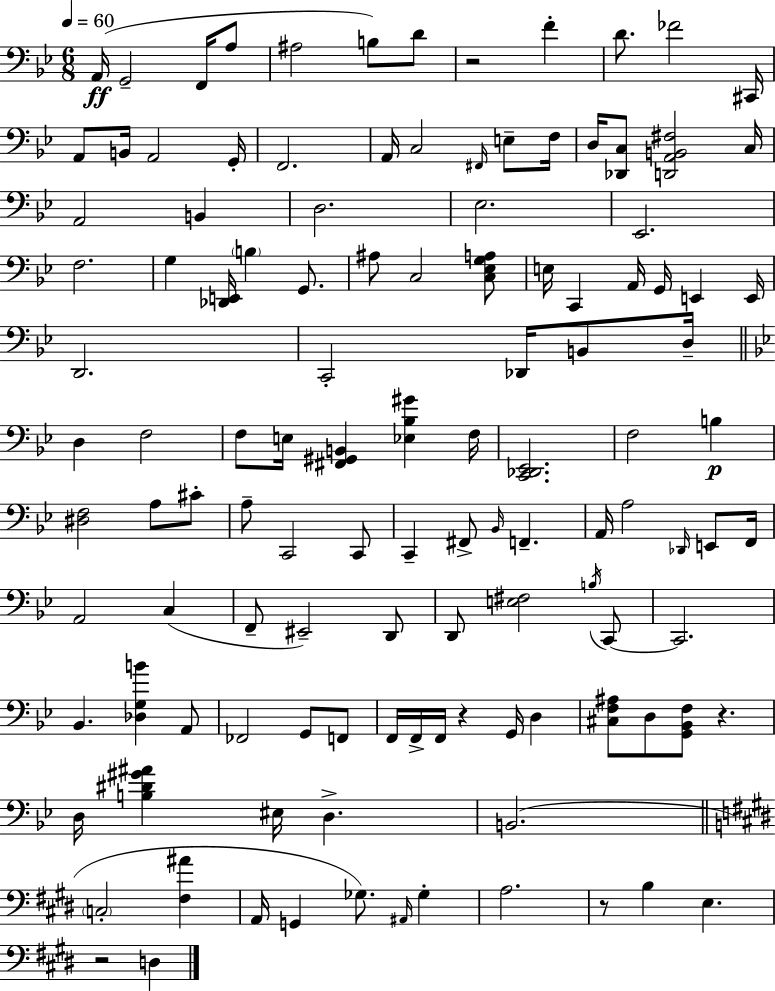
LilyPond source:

{
  \clef bass
  \numericTimeSignature
  \time 6/8
  \key g \minor
  \tempo 4 = 60
  a,16(\ff g,2-- f,16 a8 | ais2 b8) d'8 | r2 f'4-. | d'8. fes'2 cis,16 | \break a,8 b,16 a,2 g,16-. | f,2. | a,16 c2 \grace { fis,16 } e8-- f16 | d16 <des, c>8 <d, a, b, fis>2 c16 | \break a,2 b,4 | d2. | ees2. | ees,2. | \break f2. | g4 <des, e,>16 \parenthesize b4 g,8. | ais8 c2 <c ees g a>8 | e16 c,4 a,16 g,16 e,4 e,16 | \break d,2. | c,2-. des,16 b,8 d16-- | \bar "||" \break \key bes \major d4 f2 | f8 e16 <fis, gis, b,>4 <ees bes gis'>4 f16 | <c, des, ees,>2. | f2 b4\p | \break <dis f>2 a8 cis'8-. | a8-- c,2 c,8 | c,4-- fis,8-> \grace { bes,16 } f,4.-- | a,16 a2 \grace { des,16 } e,8 f,16 | \break a,2 c4( | f,8-- eis,2--) d,8 | d,8 <e fis>2 \acciaccatura { b16 } c,8~ | c,2. | \break bes,4. <des g b'>4 a,8 | fes,2 g,8 f,8 | f,16 f,16-> f,16 r4 g,16 d4 | <cis f ais>8 d8 <g, bes, f>8 r4. | \break d16 <b dis' gis' ais'>4 eis16 d4.-> | b,2.( | \bar "||" \break \key e \major \parenthesize c2-. <fis ais'>4 | a,16 g,4 ges8.) \grace { ais,16 } ges4-. | a2. | r8 b4 e4. | \break r2 d4 | \bar "|."
}